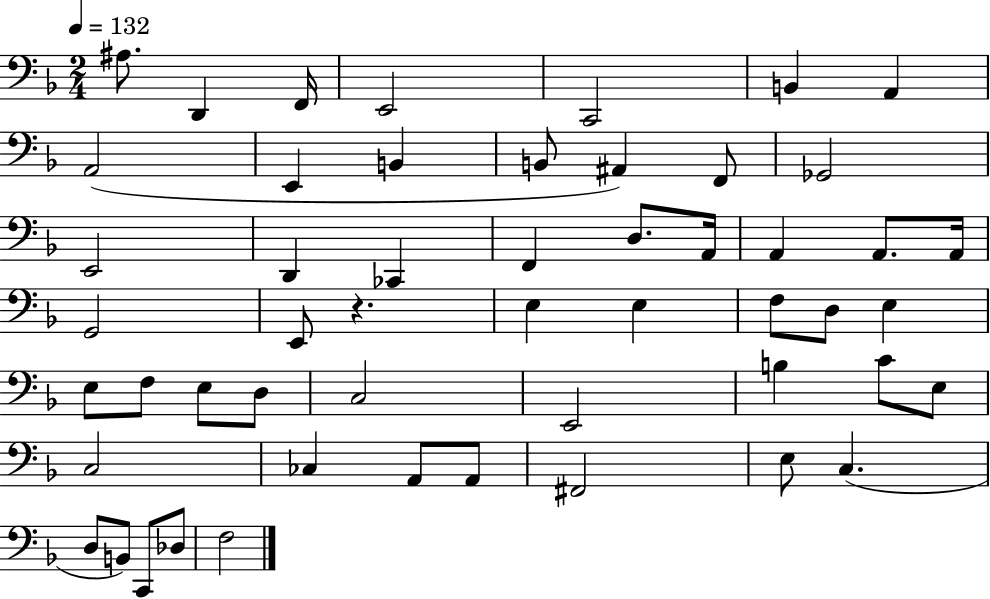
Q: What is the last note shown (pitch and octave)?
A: F3